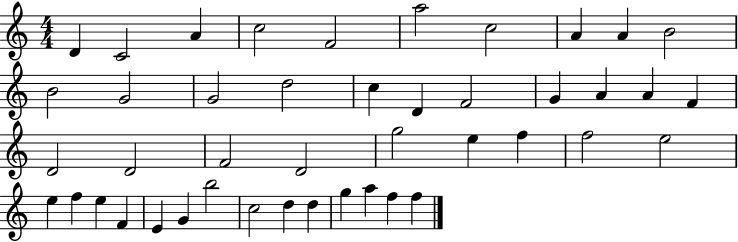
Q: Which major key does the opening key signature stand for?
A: C major